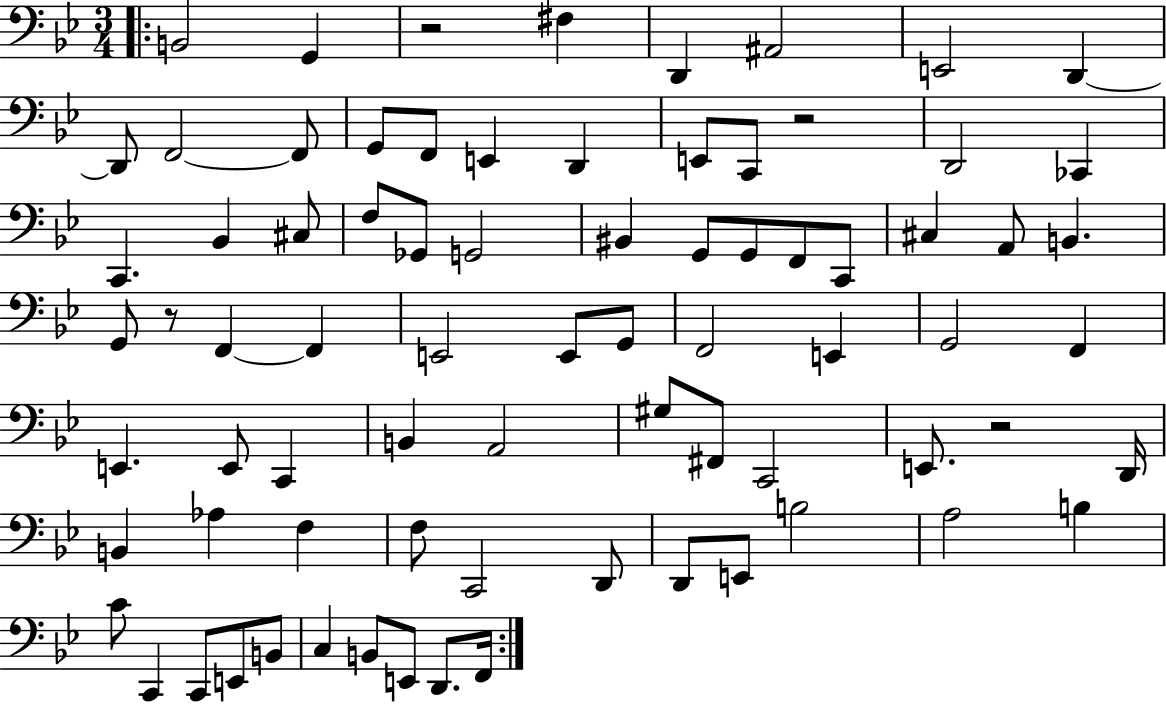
{
  \clef bass
  \numericTimeSignature
  \time 3/4
  \key bes \major
  \repeat volta 2 { \bar ".|:" b,2 g,4 | r2 fis4 | d,4 ais,2 | e,2 d,4~ | \break d,8 f,2~ f,8 | g,8 f,8 e,4 d,4 | e,8 c,8 r2 | d,2 ces,4 | \break c,4. bes,4 cis8 | f8 ges,8 g,2 | bis,4 g,8 g,8 f,8 c,8 | cis4 a,8 b,4. | \break g,8 r8 f,4~ f,4 | e,2 e,8 g,8 | f,2 e,4 | g,2 f,4 | \break e,4. e,8 c,4 | b,4 a,2 | gis8 fis,8 c,2 | e,8. r2 d,16 | \break b,4 aes4 f4 | f8 c,2 d,8 | d,8 e,8 b2 | a2 b4 | \break c'8 c,4 c,8 e,8 b,8 | c4 b,8 e,8 d,8. f,16 | }
}